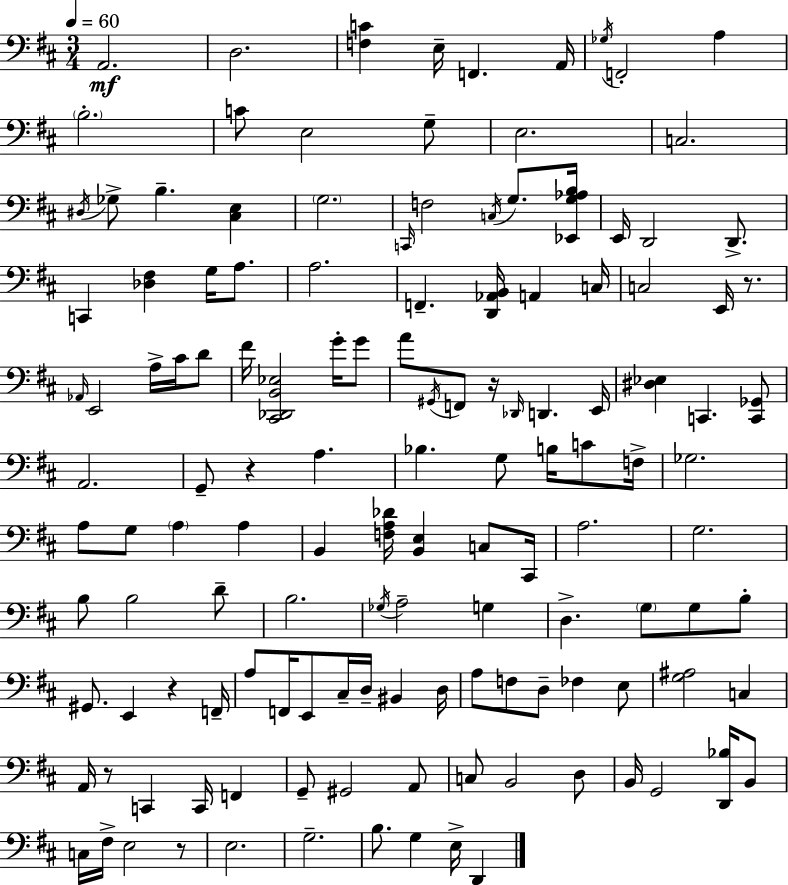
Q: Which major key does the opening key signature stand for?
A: D major